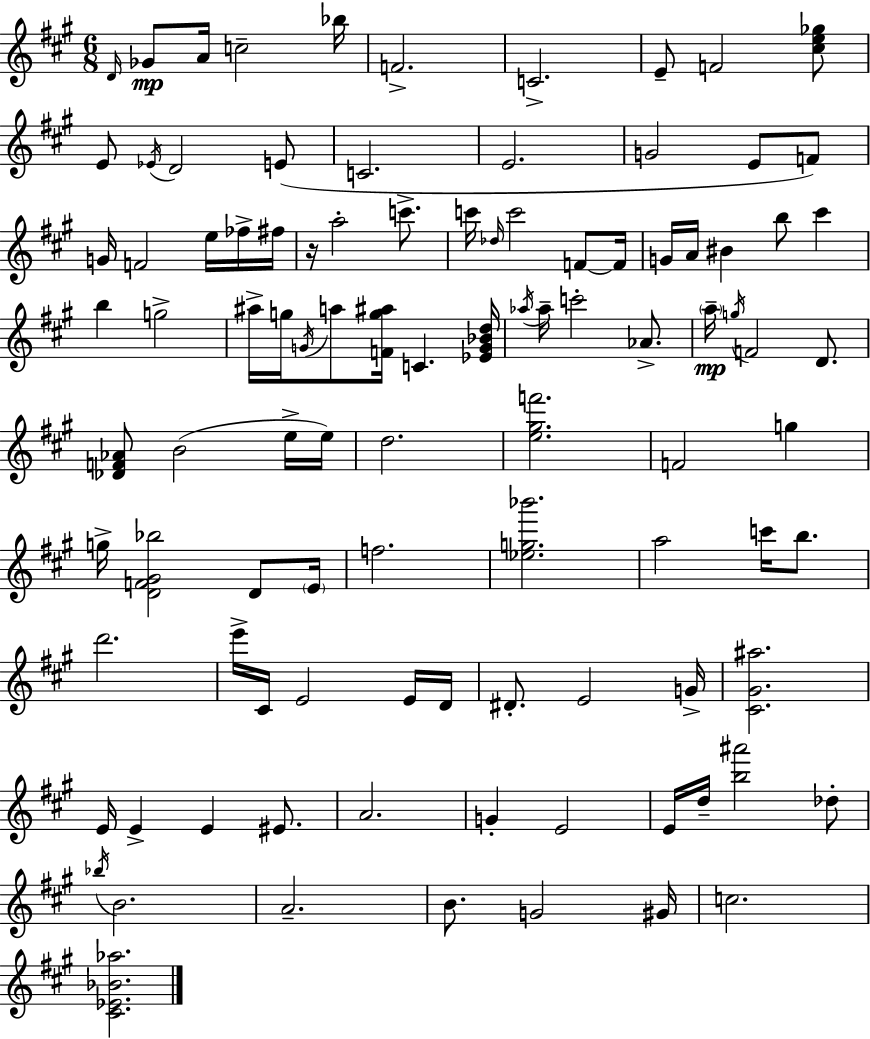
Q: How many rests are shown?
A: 1